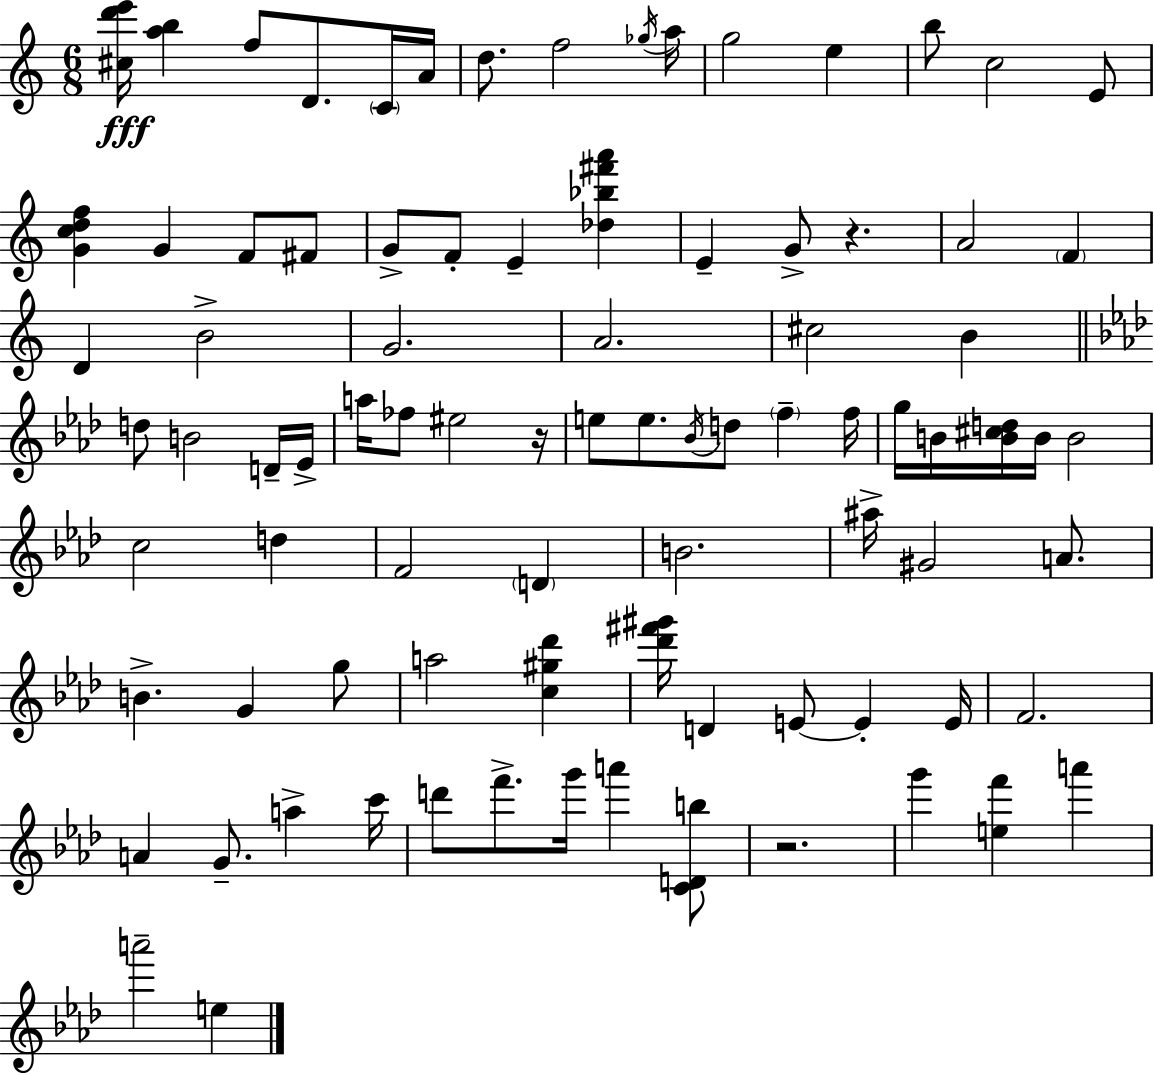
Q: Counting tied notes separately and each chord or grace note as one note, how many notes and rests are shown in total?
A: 87